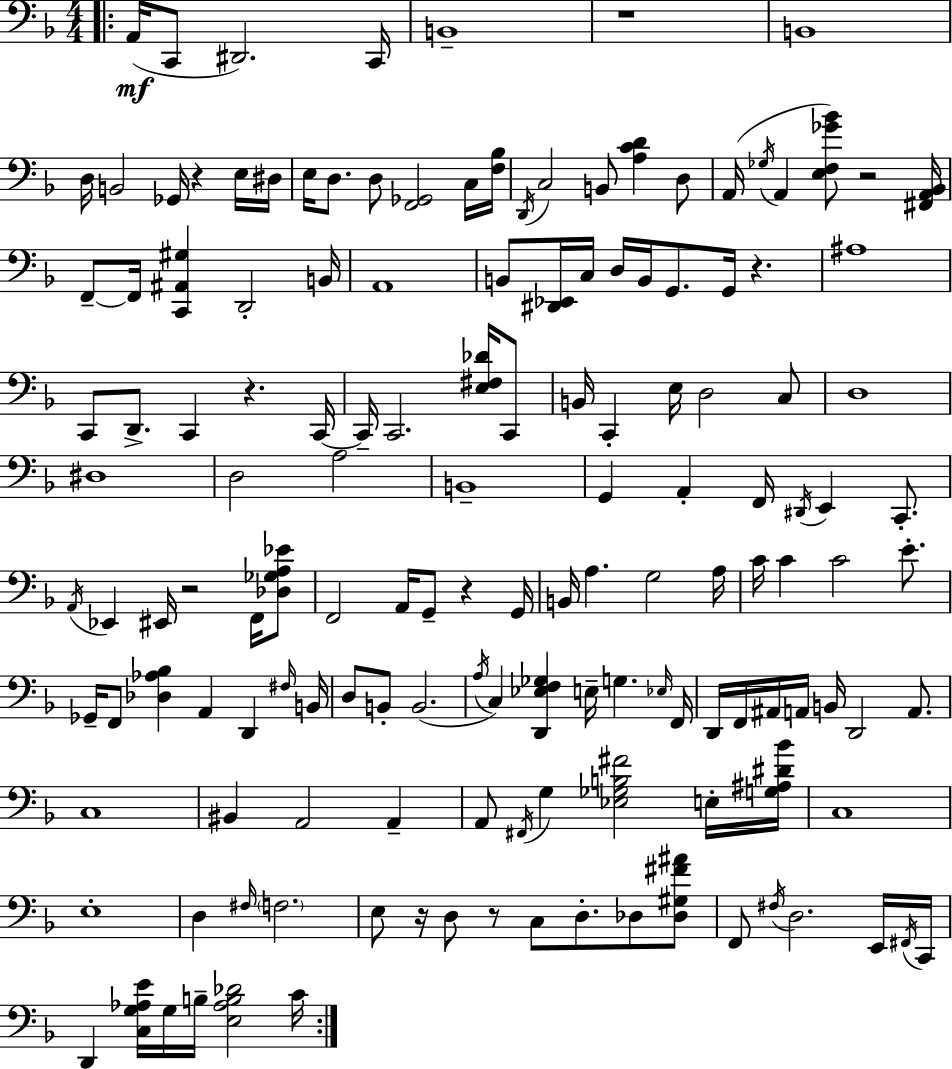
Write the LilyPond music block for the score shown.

{
  \clef bass
  \numericTimeSignature
  \time 4/4
  \key f \major
  \repeat volta 2 { \bar ".|:" a,16(\mf c,8 dis,2.) c,16 | b,1-- | r1 | b,1 | \break d16 b,2 ges,16 r4 e16 dis16 | e16 d8. d8 <f, ges,>2 c16 <f bes>16 | \acciaccatura { d,16 } c2 b,8 <a c' d'>4 d8 | a,16( \acciaccatura { ges16 } a,4 <e f ges' bes'>8) r2 <fis, a, bes,>16 | \break f,8--~ f,16 <c, ais, gis>4 d,2-. b,16 | a,1 | b,8 <dis, ees,>16 c16 d16 b,16 g,8. g,16 r4. | ais1 | \break c,8 d,8.-> c,4 r4. c,16~ | c,16-- c,2. <e fis des'>16 c,8 | b,16 c,4-. e16 d2 c8 | d1 | \break dis1 | d2 a2 | b,1-- | g,4 a,4-. f,16 \acciaccatura { dis,16 } e,4 c,8.-. | \break \acciaccatura { a,16 } ees,4 eis,16 r2 f,16 <des ges a ees'>8 | f,2 a,16 g,8-- r4 g,16 | b,16 a4. g2 a16 | c'16 c'4 c'2 e'8.-. | \break ges,16-- f,8 <des aes bes>4 a,4 d,4 \grace { fis16 } b,16 | d8 b,8-. b,2.( | \acciaccatura { a16 } c4) <d, ees f ges>4 e16-- g4. \grace { ees16 } f,16 | d,16 f,16 ais,16 a,16 b,16 d,2 a,8. | \break c1 | bis,4 a,2 a,4-- | a,8 \acciaccatura { fis,16 } g4 <ees ges b fis'>2 e16-. <g ais dis' bes'>16 | c1 | \break e1-. | d4 \grace { fis16 } \parenthesize f2. | e8 r16 d8 r8 c8 d8.-. des8 <des gis fis' ais'>8 | f,8 \acciaccatura { fis16 } d2. e,16 \acciaccatura { fis,16 } c,16 | \break d,4 <c g aes e'>16 g16 b16-- <e aes b des'>2 c'16 | }
}